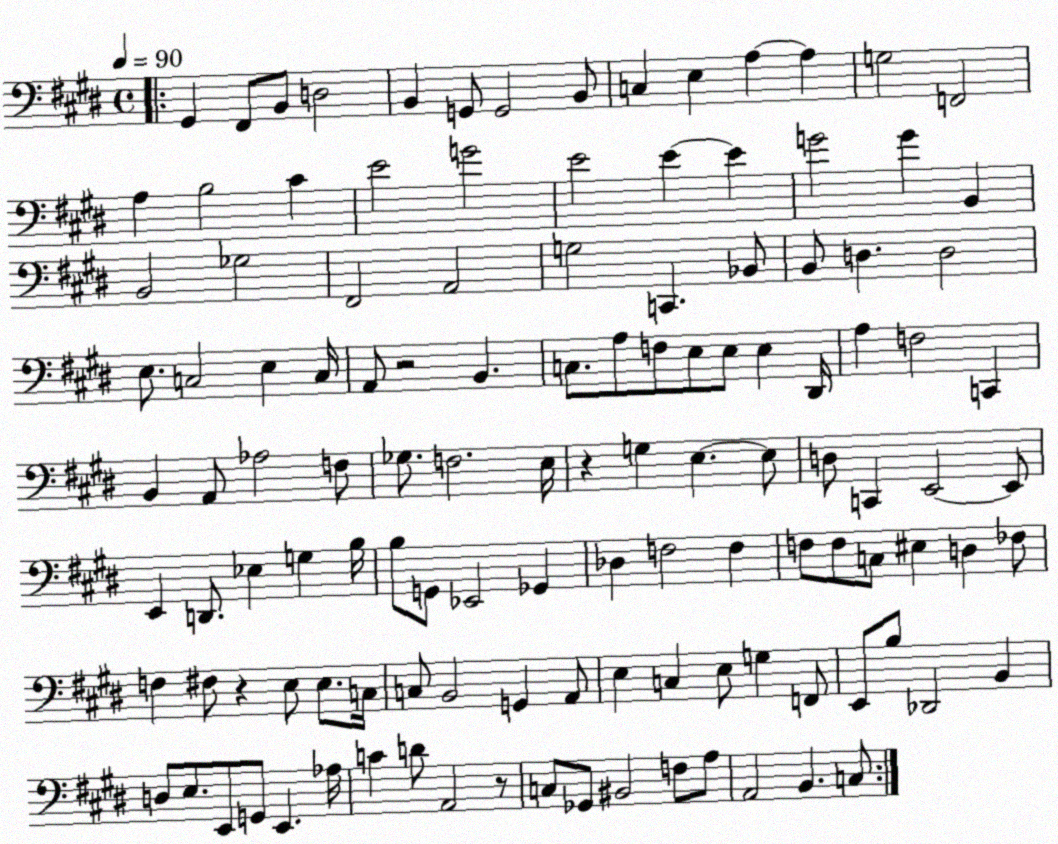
X:1
T:
M:C
L:1/8
Q:1/4=90
K:E clef=bass
|: G,,2 F,, B,, =D,4 | B,,2 =G,, =G,,4 B,, | =C,2 E,2 A,2- A,2 | =G,4 =F,,4 |
A,2 B,4 C2 | E4 =G4 | E4 E2- E2 | =G4 =G2 B,,2 |
B,,4 _G,4 | F,,4 A,,4 | =G,4 =C,,3 _B,, | B,, =D,3 =D,4 |
E,3/2 =C,4 E,2 =C,/2 | A,, z4 B,,3 | =C,3/2 A, =F, E, E, E,2 D,,/2 | A,2 =F,4 =C,,2 |
B,,2 A,, _A,4 =F, | _G,3/2 =F,6 E,/2 | z2 =G,2 E,3- E, | =D, =C,,2 E,,4- E,, |
E,,2 =D,,3/2 _E,2 =G,2 B,/2 | B, =G,, _E,,4 _G,,2 | _D,2 =F,4 =F,2 | =F, =F, =C, ^E,2 =D,2 _F, |
=F,2 ^F, z2 E, E,3/2 =C,/2 | =C, B,,4 =G,,2 A,, | E,2 =C,2 E, =G,2 =F,, | E,, B, _D,,4 B,,2 |
=D, E,3/2 E,, =G,, E,,3 _A,/2 | =C2 =D A,,4 z | =C, _G,, ^B,,4 =F, A, | A,,4 B,,3 =C, :|